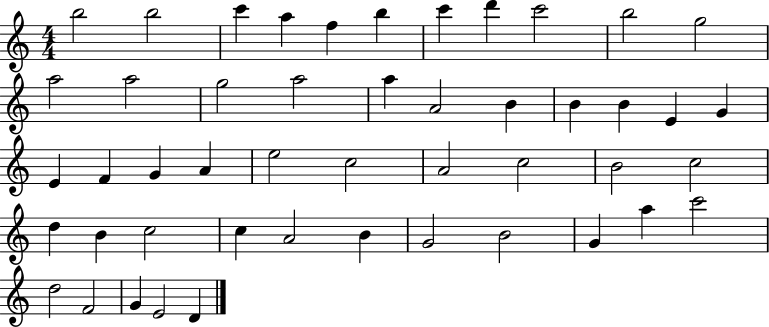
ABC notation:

X:1
T:
M:4/4
L:1/8
K:C
b4 b4 | c'2 a2 f2 b2 | c'2 d'2 c'4 | b4 g4 |
a4 a4 | g4 a4 | a2 A4 B2 | B2 B2 E2 G2 |
E2 F2 G2 A2 | e4 c4 | A4 c4 | B4 c4 |
d2 B2 c4 | c2 A4 B2 | G4 B4 | G2 a2 c'4 |
d4 F4 | G2 E4 D2 |]